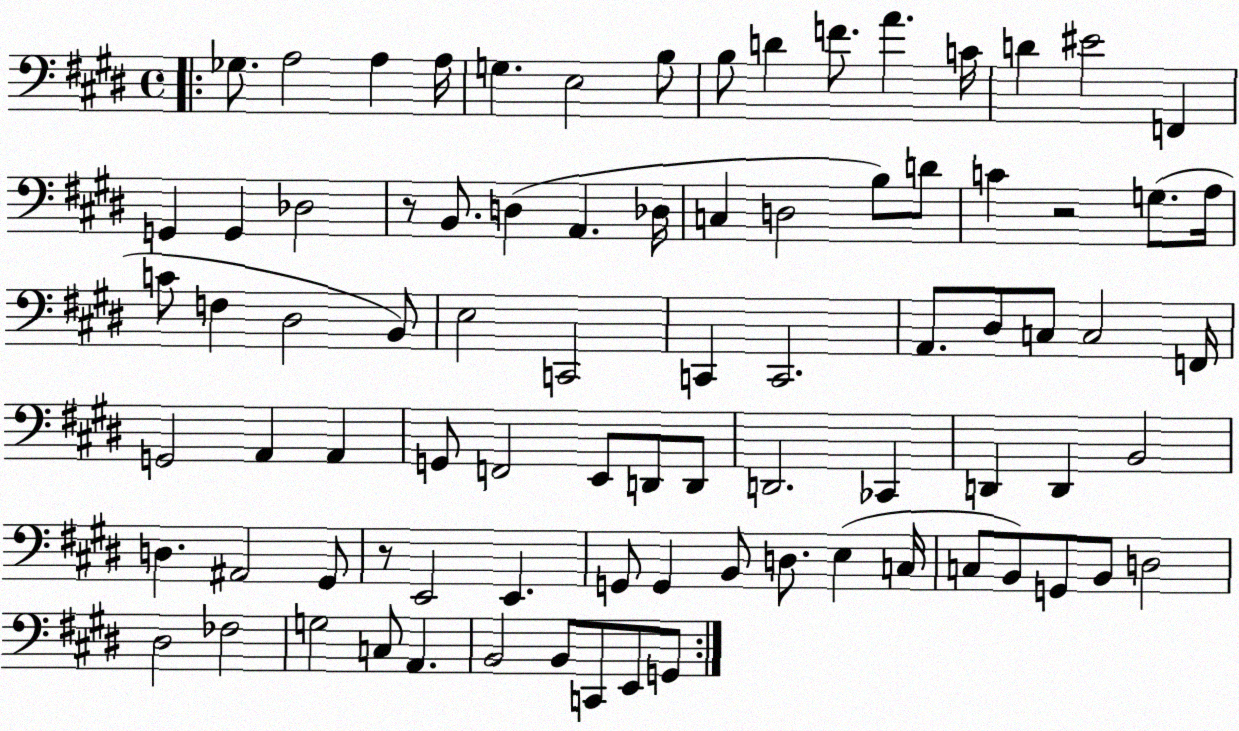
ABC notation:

X:1
T:
M:C
L:1/8
K:E clef=bass
|: _G,3/2 A,4 A,2 A,/2 | =G,3 E,4 B, | B, =D2 =F3/2 A3 =C/2 | =D2 ^E4 =F,,2 |
=G,,2 =G,,2 _D,4 | z B,,3/2 (=D,2 A,,3 _D,/2 | =C,2 =D,4 B,) =D | =C2 z4 (=G,3/2 A,/2 |
=C =F,2 D,4 B,,) | E,4 =C,,4 | =C,,2 =C,,6 | A,,3/2 D, =C, =C,4 =F,,/2 |
=G,,4 A,,2 A,,2 | =G,, =F,,4 E,, =D,, =D,, | =D,,6 _C,,2 | =D,,2 =D,,2 B,,4 |
=D,3 ^A,,4 G,, | z E,,4 E,,3 | =G,, =G,,2 B,, =D,3/2 (E,2 =C,/2 | =C, B,,) =G,, B,, =D,4 |
D,4 _F,4 | =G,4 =C, A,,3 | B,,4 B,, =C,, E,, =G,, :|